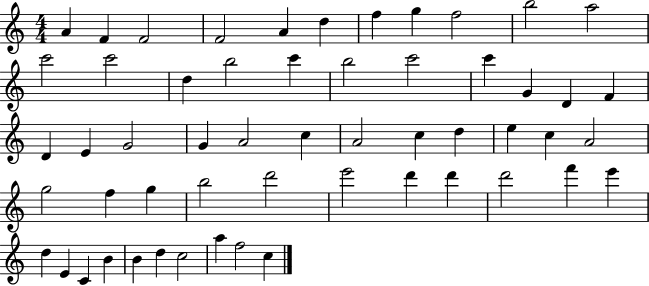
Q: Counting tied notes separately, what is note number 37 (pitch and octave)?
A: G5